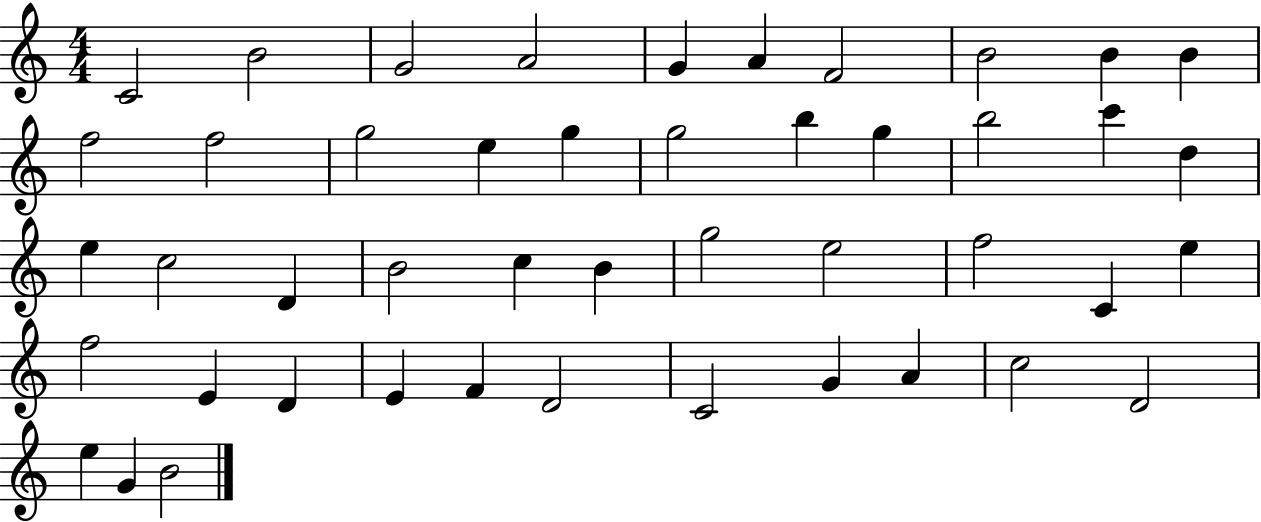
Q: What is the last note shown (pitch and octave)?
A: B4